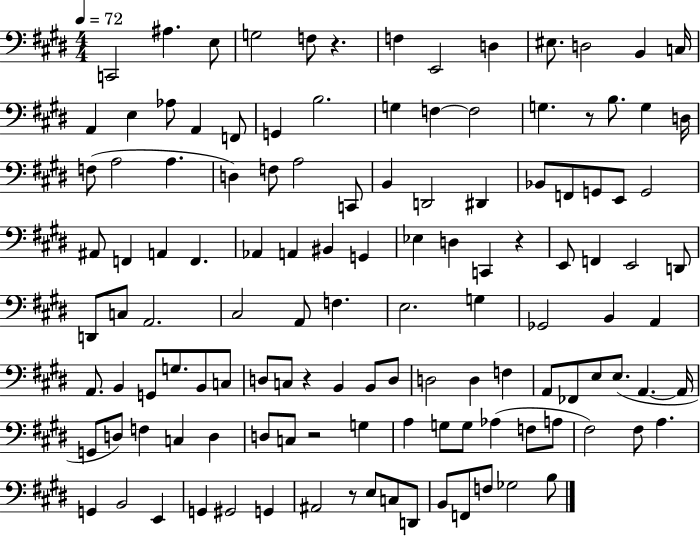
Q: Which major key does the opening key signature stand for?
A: E major